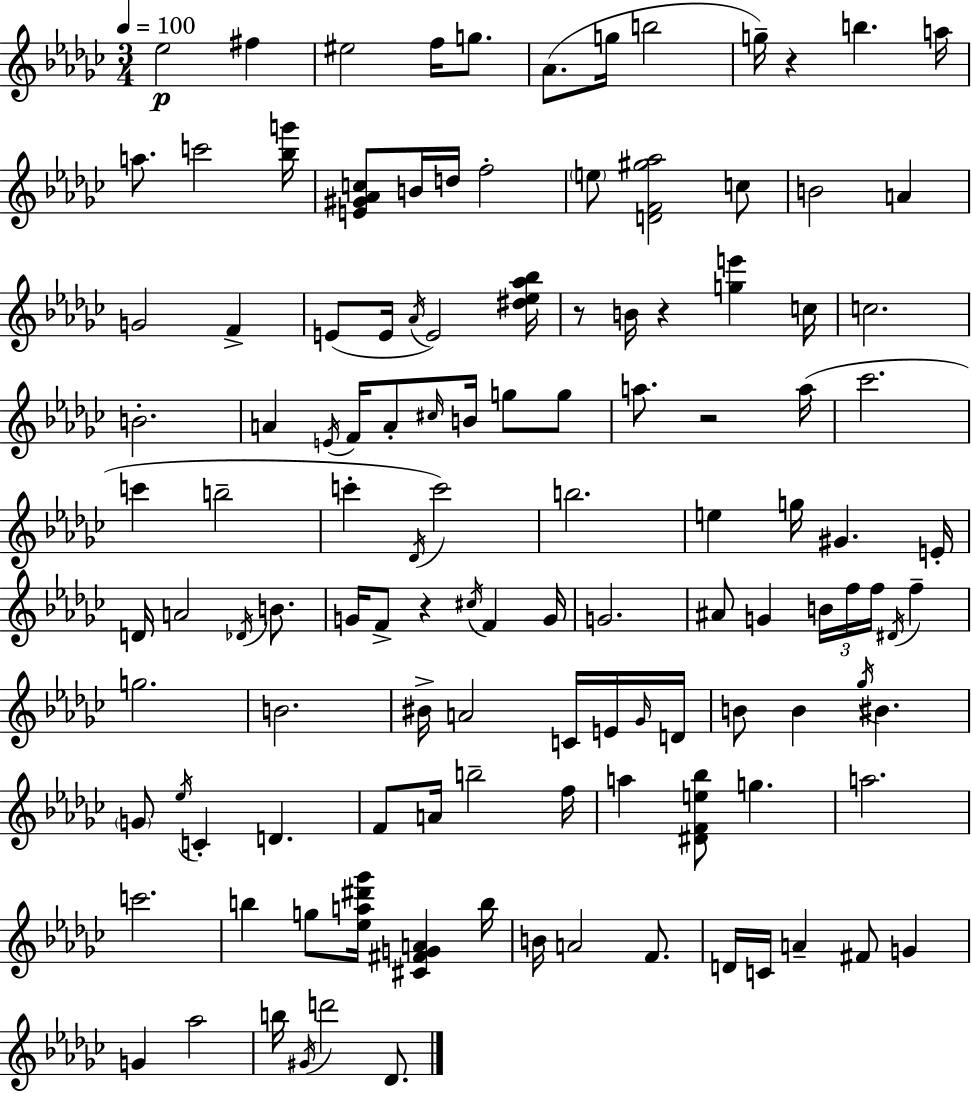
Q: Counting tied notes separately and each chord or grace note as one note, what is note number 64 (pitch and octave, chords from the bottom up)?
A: F4